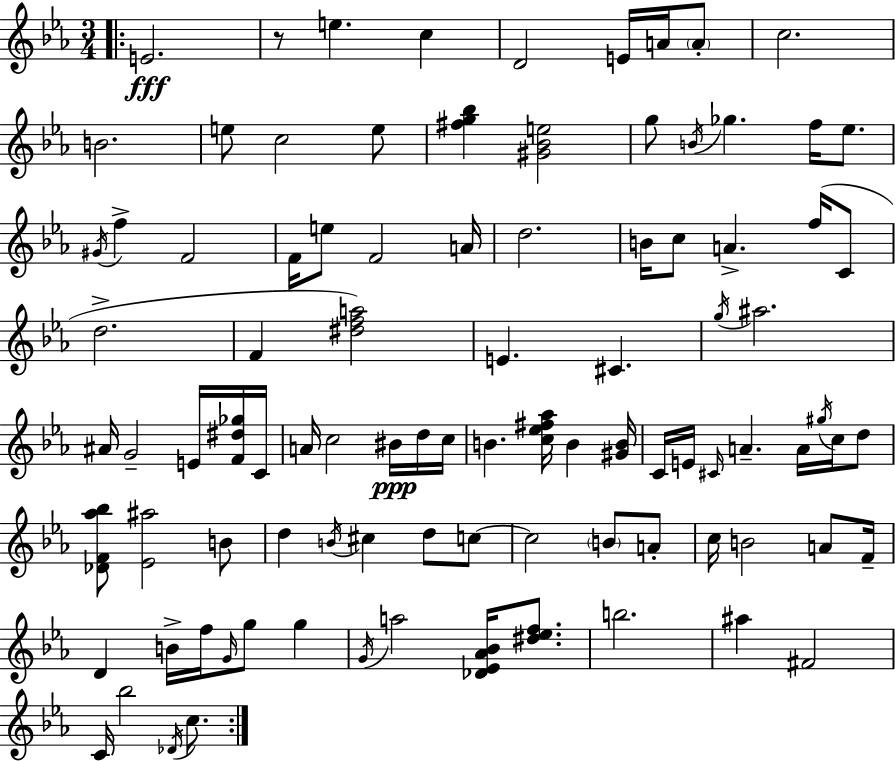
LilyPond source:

{
  \clef treble
  \numericTimeSignature
  \time 3/4
  \key c \minor
  \repeat volta 2 { \bar ".|:" e'2.\fff | r8 e''4. c''4 | d'2 e'16 a'16 \parenthesize a'8-. | c''2. | \break b'2. | e''8 c''2 e''8 | <fis'' g'' bes''>4 <gis' bes' e''>2 | g''8 \acciaccatura { b'16 } ges''4. f''16 ees''8. | \break \acciaccatura { gis'16 } f''4-> f'2 | f'16 e''8 f'2 a'16 | d''2. | b'16 c''8 a'4.-> f''16( c'8 | \break d''2.-> | f'4 <dis'' f'' a''>2) | e'4. cis'4. | \acciaccatura { g''16 } ais''2. | \break ais'16 g'2-- e'16 <f' dis'' ges''>16 c'16 | a'16 c''2 bis'16\ppp d''16 c''16 | b'4. <c'' ees'' fis'' aes''>16 b'4 <gis' b'>16 | c'16 e'16 \grace { cis'16 } a'4.-- a'16 \acciaccatura { gis''16 } c''16 d''8 | \break <des' f' aes'' bes''>8 <ees' ais''>2 b'8 | d''4 \acciaccatura { b'16 } cis''4 d''8 c''8~ | c''2 \parenthesize b'8 a'8-. | c''16 b'2 a'8 f'16-- | \break d'4 b'16-> f''16 \grace { g'16 } g''8 g''4 | \acciaccatura { g'16 } a''2 <des' ees' aes' bes'>16 <dis'' ees'' f''>8. | b''2. | ais''4 fis'2 | \break c'16 bes''2 \acciaccatura { des'16 } c''8. | }
}